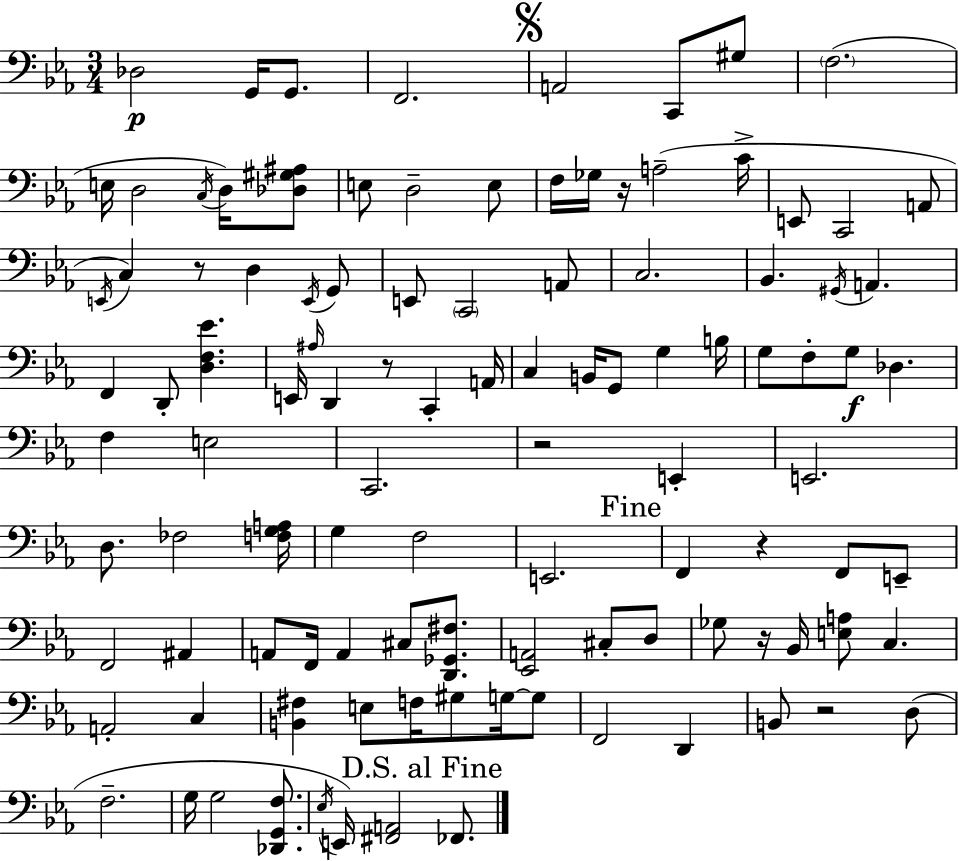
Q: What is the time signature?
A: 3/4